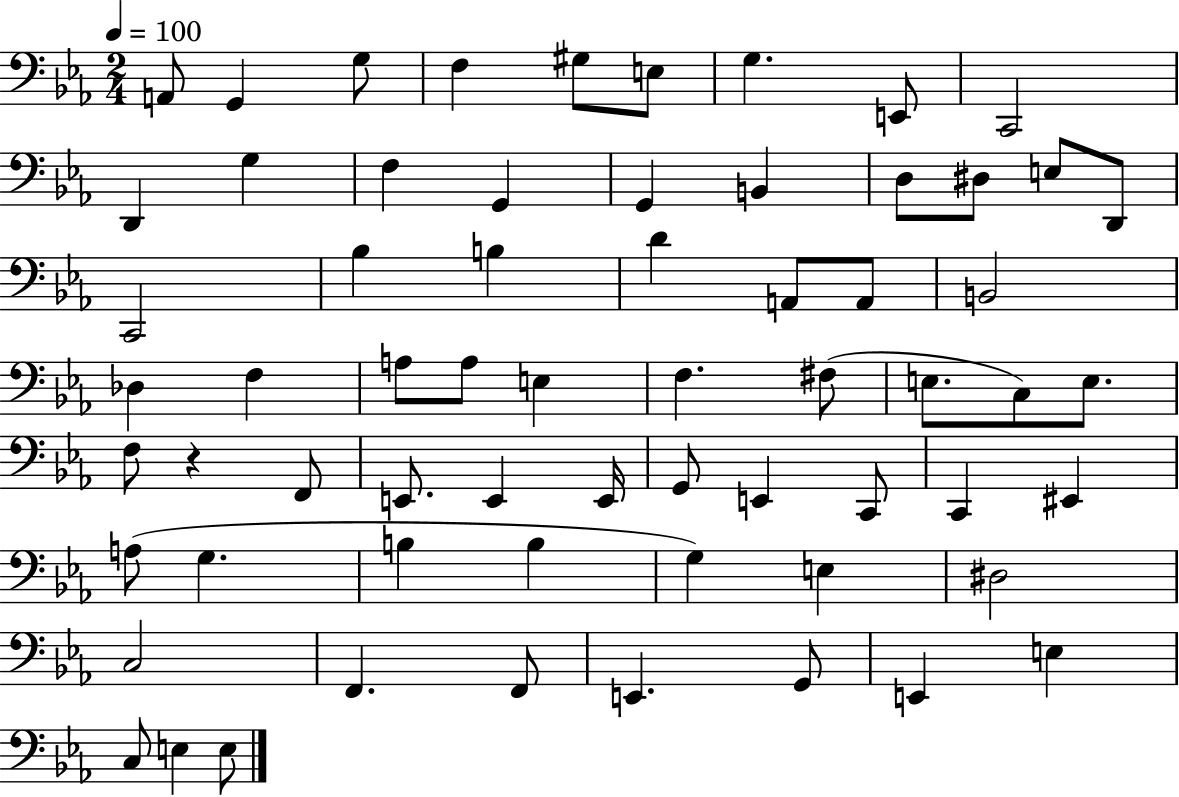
X:1
T:
M:2/4
L:1/8
Q:1/4=100
K:Eb clef=bass
=A,, G,,2 G, | F,2 ^G, =E, | G,3 =E,, | C,,4 |
D,,2 G,2 | F,2 G,,2 | G,,2 =B,,2 | D, ^D, =E, =D,, |
C,,4 | B,2 =B,2 | D2 =A,, =A,, | =B,,4 |
_D,2 F,2 | =A, =A, =E,2 | F,3 (^F, | =E,3/2 C,) =E,3/2 |
F, z2 F,, | =E,,3/2 =E,,2 =E,,/2 | G,, =E,,2 C,, | C,,2 ^E,,2 |
(=A, G,3 | =B,2 =B,2 | G,2) =E,2 | ^D,4 |
C,4 | F,,3 F,, | =E,,3 G,, | =E,,2 =E,2 |
C, =E,2 =E, |]